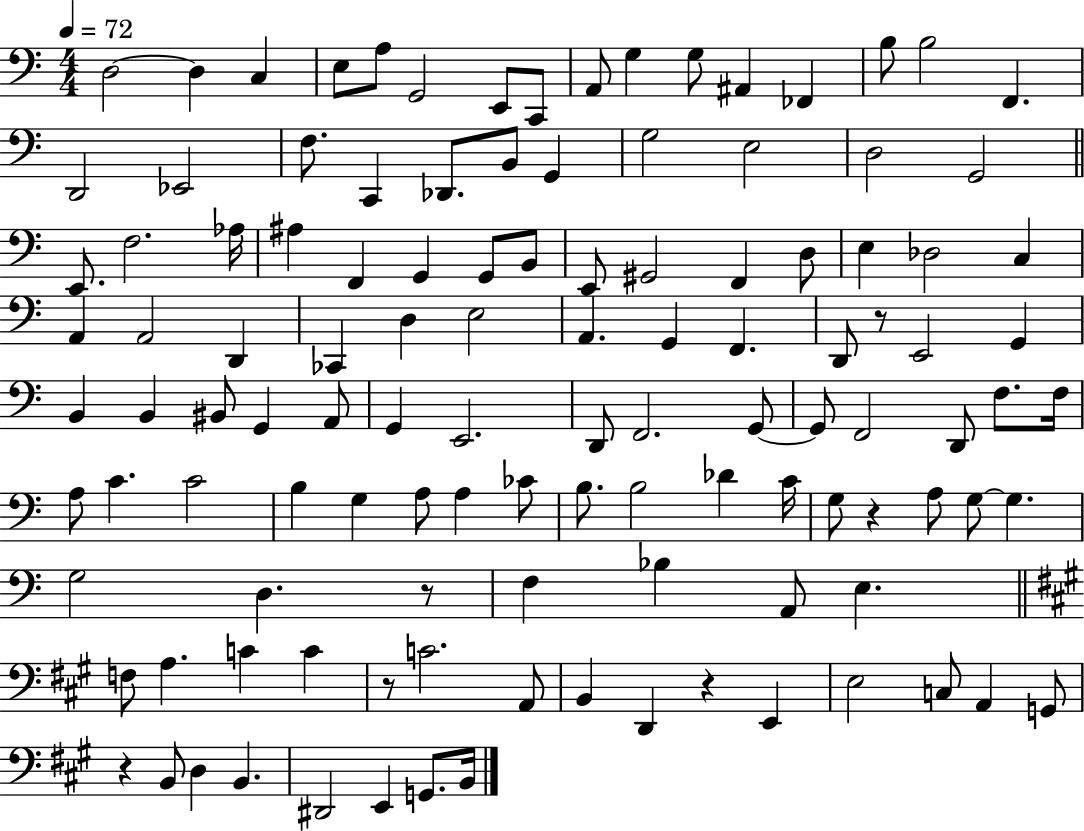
D3/h D3/q C3/q E3/e A3/e G2/h E2/e C2/e A2/e G3/q G3/e A#2/q Fb2/q B3/e B3/h F2/q. D2/h Eb2/h F3/e. C2/q Db2/e. B2/e G2/q G3/h E3/h D3/h G2/h E2/e. F3/h. Ab3/s A#3/q F2/q G2/q G2/e B2/e E2/e G#2/h F2/q D3/e E3/q Db3/h C3/q A2/q A2/h D2/q Cb2/q D3/q E3/h A2/q. G2/q F2/q. D2/e R/e E2/h G2/q B2/q B2/q B#2/e G2/q A2/e G2/q E2/h. D2/e F2/h. G2/e G2/e F2/h D2/e F3/e. F3/s A3/e C4/q. C4/h B3/q G3/q A3/e A3/q Cb4/e B3/e. B3/h Db4/q C4/s G3/e R/q A3/e G3/e G3/q. G3/h D3/q. R/e F3/q Bb3/q A2/e E3/q. F3/e A3/q. C4/q C4/q R/e C4/h. A2/e B2/q D2/q R/q E2/q E3/h C3/e A2/q G2/e R/q B2/e D3/q B2/q. D#2/h E2/q G2/e. B2/s